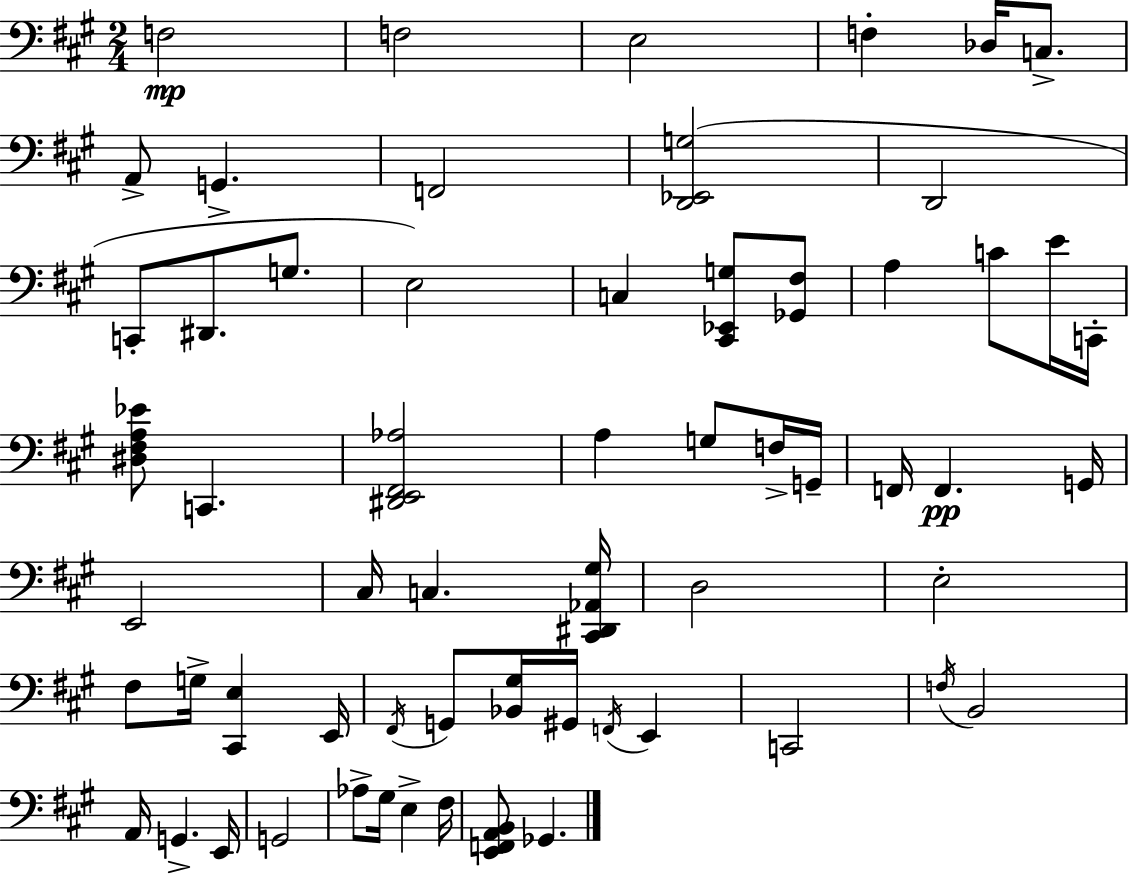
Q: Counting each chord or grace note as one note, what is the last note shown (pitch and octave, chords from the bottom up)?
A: Gb2